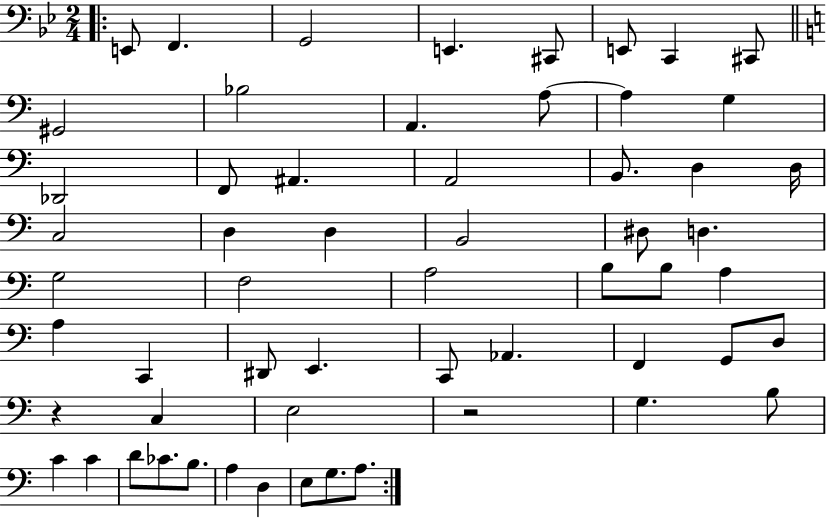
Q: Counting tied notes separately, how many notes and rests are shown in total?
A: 58